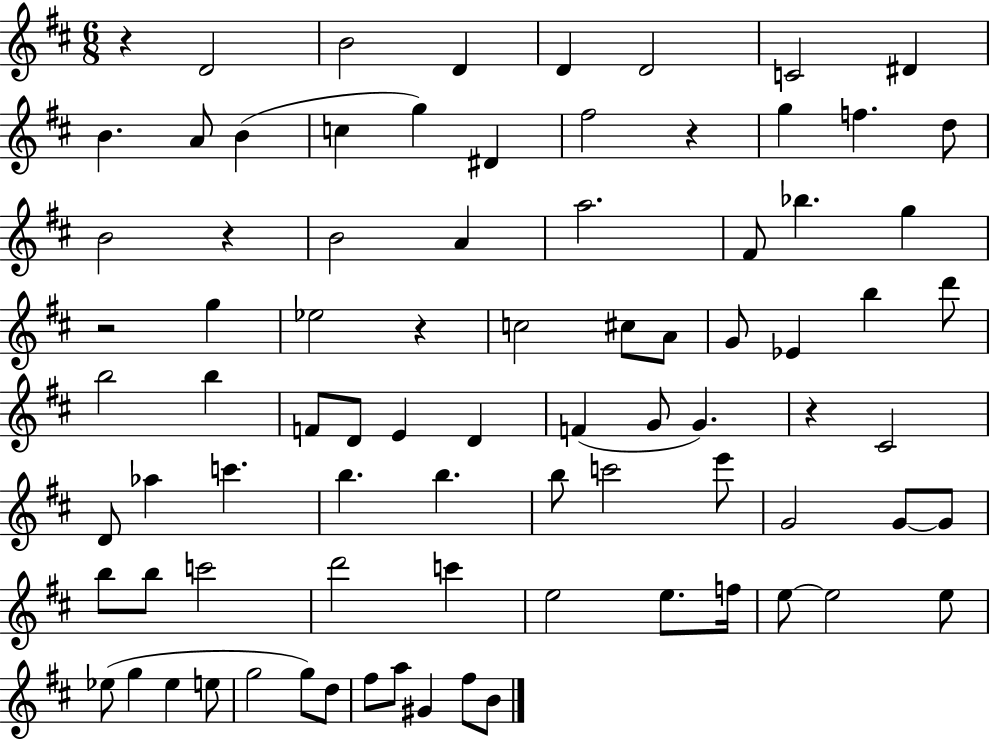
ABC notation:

X:1
T:
M:6/8
L:1/8
K:D
z2 D4 | B4 D2 | D2 D4 | =C4 ^D2 |
B3 A (B2 | =c2 g2) ^D2 | f4 z2 | g2 =f3 d |
B4 z2 | B4 A2 | a6 | F _b3 g2 |
z4 g2 | _e4 z2 | =c4 ^c A | G _E2 b2 d' |
b4 b2 | =F D E2 D2 | (=F2 G G3) | z2 C4 |
D _a2 =c'3 | b3 b3 | b =c'4 e' | G4 G- G |
b b =c'4 | d'4 =c'2 | e4 e3/2 =f/2 | e- e4 e |
(_e g2 _e2 =e | g4 g) d | f a ^G2 f B |]